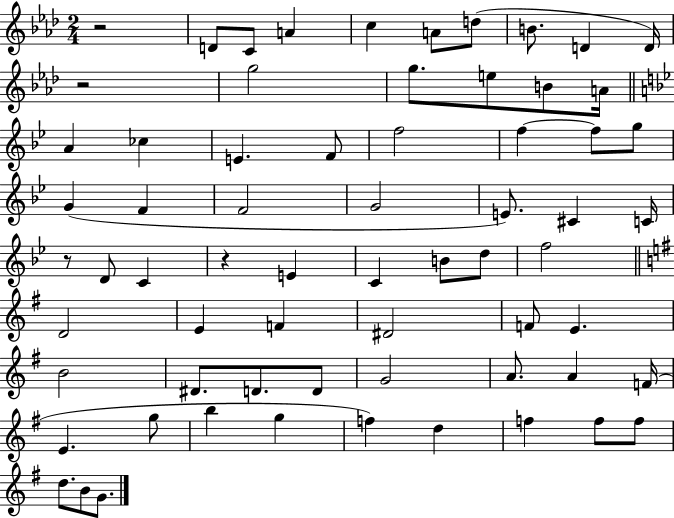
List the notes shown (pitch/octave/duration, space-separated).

R/h D4/e C4/e A4/q C5/q A4/e D5/e B4/e. D4/q D4/s R/h G5/h G5/e. E5/e B4/e A4/s A4/q Cb5/q E4/q. F4/e F5/h F5/q F5/e G5/e G4/q F4/q F4/h G4/h E4/e. C#4/q C4/s R/e D4/e C4/q R/q E4/q C4/q B4/e D5/e F5/h D4/h E4/q F4/q D#4/h F4/e E4/q. B4/h D#4/e. D4/e. D4/e G4/h A4/e. A4/q F4/s E4/q. G5/e B5/q G5/q F5/q D5/q F5/q F5/e F5/e D5/e. B4/e G4/e.